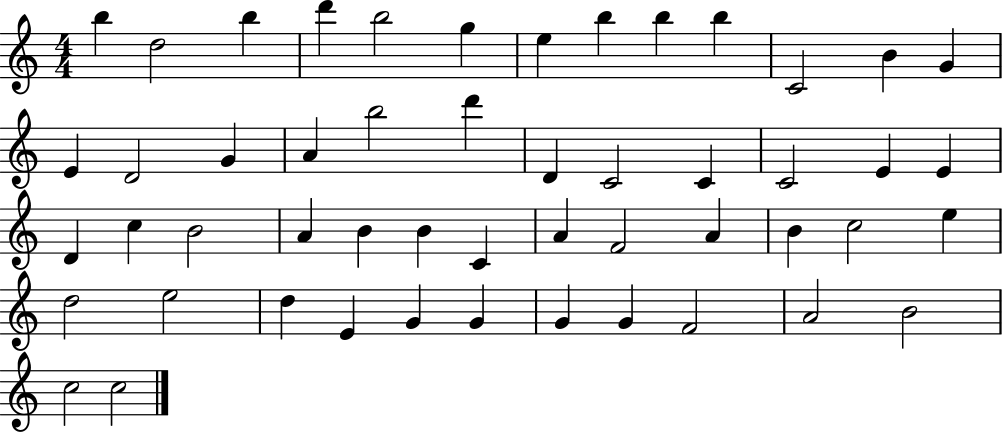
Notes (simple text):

B5/q D5/h B5/q D6/q B5/h G5/q E5/q B5/q B5/q B5/q C4/h B4/q G4/q E4/q D4/h G4/q A4/q B5/h D6/q D4/q C4/h C4/q C4/h E4/q E4/q D4/q C5/q B4/h A4/q B4/q B4/q C4/q A4/q F4/h A4/q B4/q C5/h E5/q D5/h E5/h D5/q E4/q G4/q G4/q G4/q G4/q F4/h A4/h B4/h C5/h C5/h